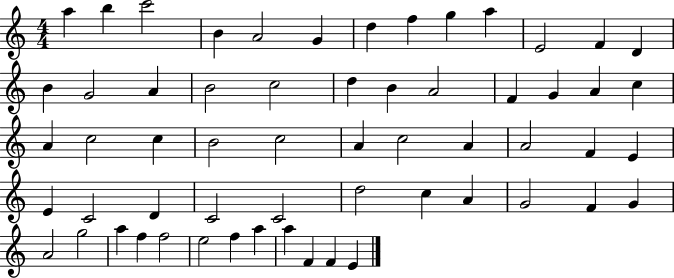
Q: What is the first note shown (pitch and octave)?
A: A5